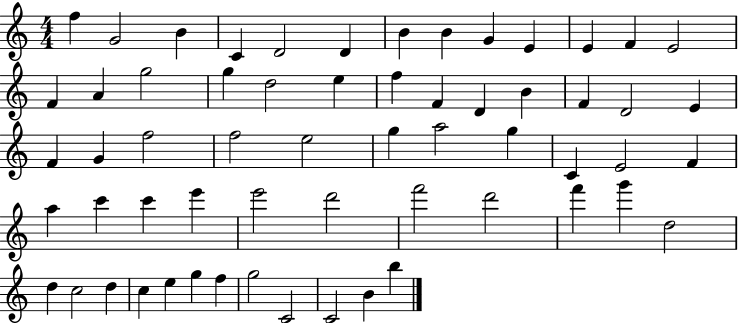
X:1
T:
M:4/4
L:1/8
K:C
f2 G4 B2 | C2 D4 D2 | B2 B2 G2 E2 | E2 F2 E4 |
F2 A2 g4 | g2 d4 e2 | f2 F2 D2 B2 | F2 D4 E2 |
F2 G2 f4 | f4 e4 | g2 a4 g2 | C2 E4 F2 |
a2 c'2 c'2 e'2 | e'4 d'4 | f'4 d'4 | f'2 g'2 d4 |
d2 c4 d2 | c2 e2 g2 f2 | g4 C4 | C4 B2 b2 |]